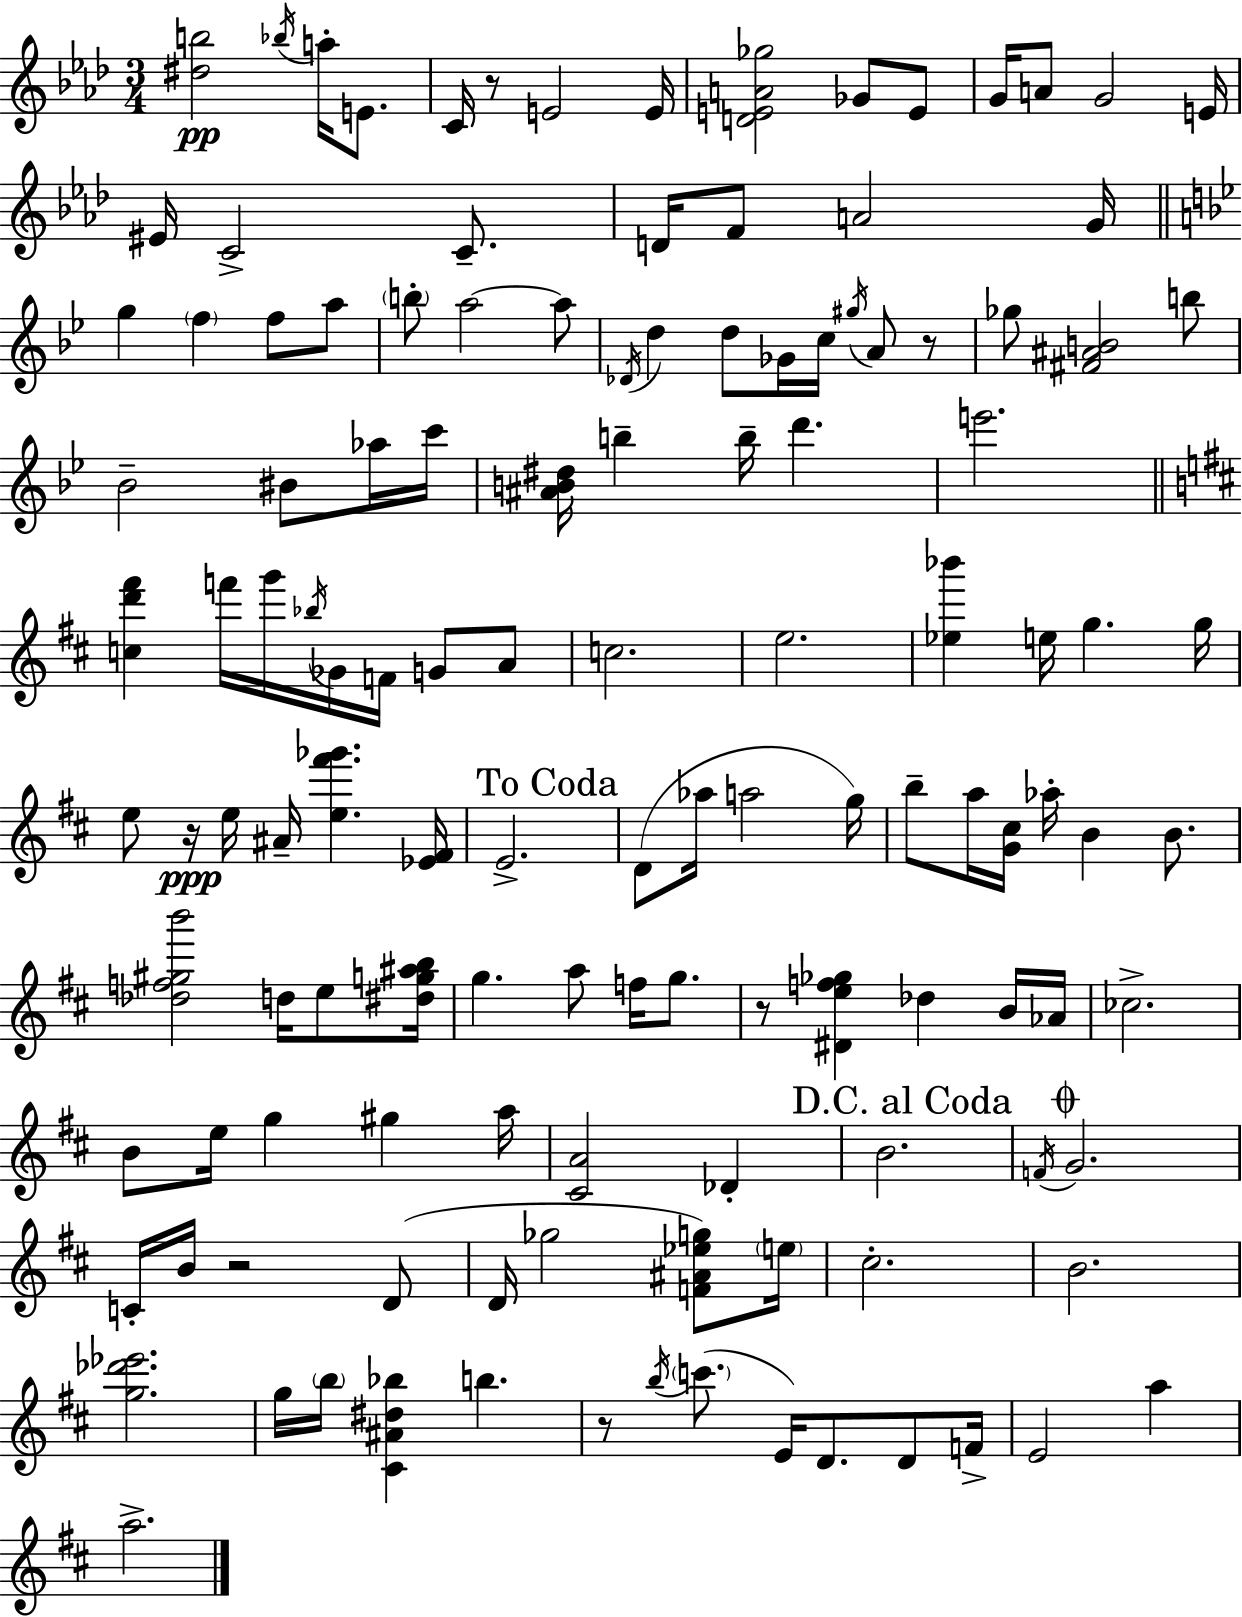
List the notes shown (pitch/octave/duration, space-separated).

[D#5,B5]/h {Bb5/s} A5/s E4/e. C4/s R/e E4/h E4/s [D4,E4,A4,Gb5]/h Gb4/e E4/e G4/s A4/e G4/h E4/s E#4/s C4/h C4/e. D4/s F4/e A4/h G4/s G5/q F5/q F5/e A5/e B5/e A5/h A5/e {Db4/s} D5/q D5/e Gb4/s C5/s {G#5/s} A4/e R/e Gb5/e [F#4,A#4,B4]/h B5/e Bb4/h B#4/e Ab5/s C6/s [A#4,B4,D#5]/s B5/q B5/s D6/q. E6/h. [C5,D6,F#6]/q F6/s G6/s {Bb5/s} Gb4/s F4/s G4/e A4/e C5/h. E5/h. [Eb5,Bb6]/q E5/s G5/q. G5/s E5/e R/s E5/s A#4/s [E5,F#6,Gb6]/q. [Eb4,F#4]/s E4/h. D4/e Ab5/s A5/h G5/s B5/e A5/s [G4,C#5]/s Ab5/s B4/q B4/e. [Db5,F5,G#5,B6]/h D5/s E5/e [D#5,G5,A#5,B5]/s G5/q. A5/e F5/s G5/e. R/e [D#4,E5,F5,Gb5]/q Db5/q B4/s Ab4/s Cb5/h. B4/e E5/s G5/q G#5/q A5/s [C#4,A4]/h Db4/q B4/h. {F4/s} G4/h. C4/s B4/s R/h D4/e D4/s Gb5/h [F4,A#4,Eb5,G5]/e E5/s C#5/h. B4/h. [G5,Db6,Eb6]/h. G5/s B5/s [C#4,A#4,D#5,Bb5]/q B5/q. R/e {B5/s} C6/e. E4/s D4/e. D4/e F4/s E4/h A5/q A5/h.